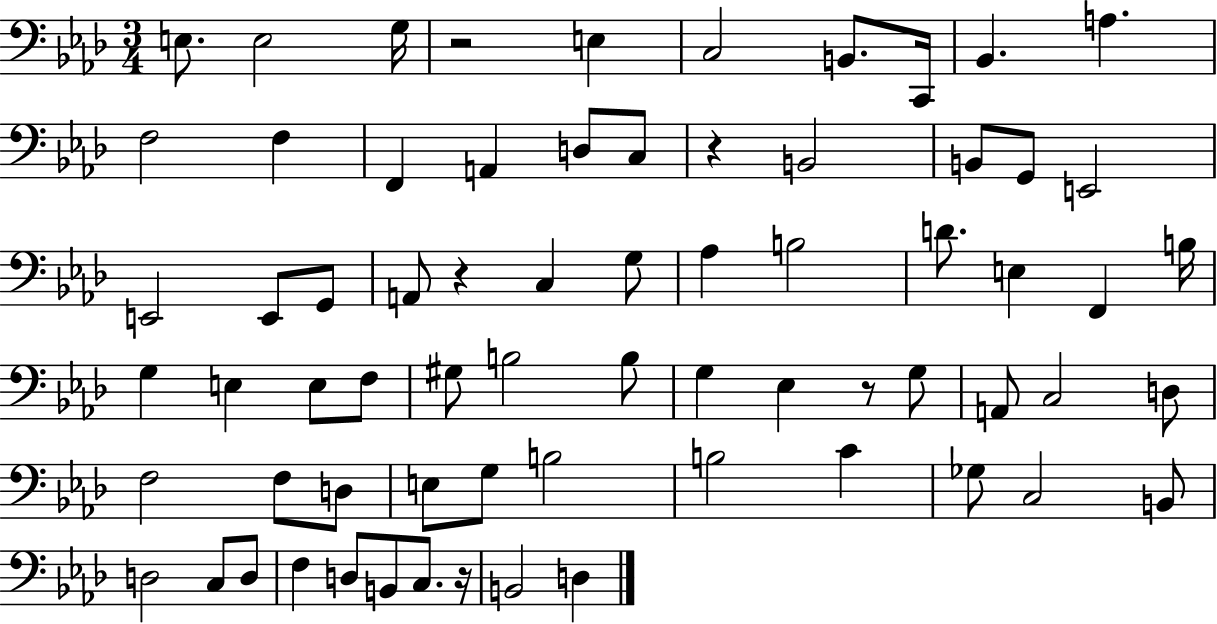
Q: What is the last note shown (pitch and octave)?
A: D3